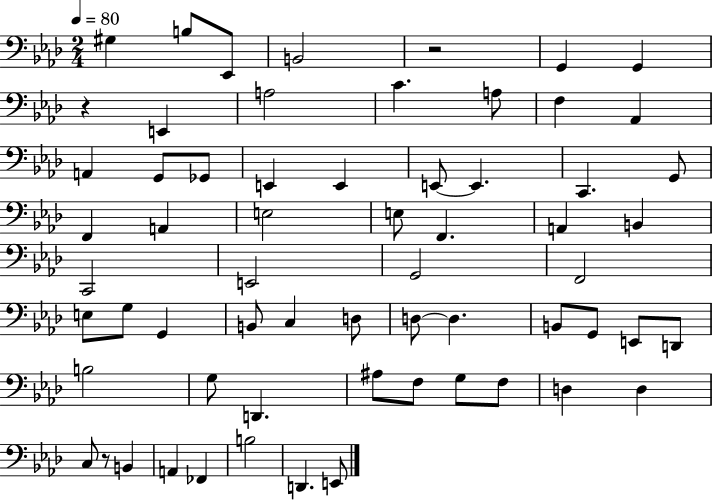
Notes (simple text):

G#3/q B3/e Eb2/e B2/h R/h G2/q G2/q R/q E2/q A3/h C4/q. A3/e F3/q Ab2/q A2/q G2/e Gb2/e E2/q E2/q E2/e E2/q. C2/q. G2/e F2/q A2/q E3/h E3/e F2/q. A2/q B2/q C2/h E2/h G2/h F2/h E3/e G3/e G2/q B2/e C3/q D3/e D3/e D3/q. B2/e G2/e E2/e D2/e B3/h G3/e D2/q. A#3/e F3/e G3/e F3/e D3/q D3/q C3/e R/e B2/q A2/q Fb2/q B3/h D2/q. E2/e